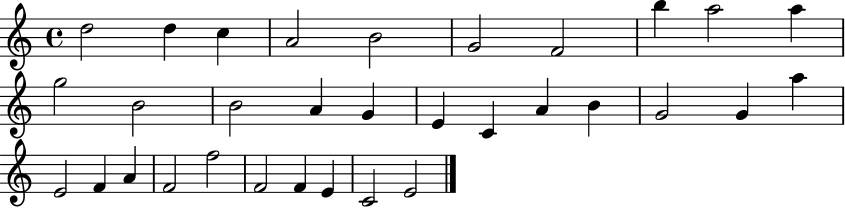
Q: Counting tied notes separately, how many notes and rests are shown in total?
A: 32